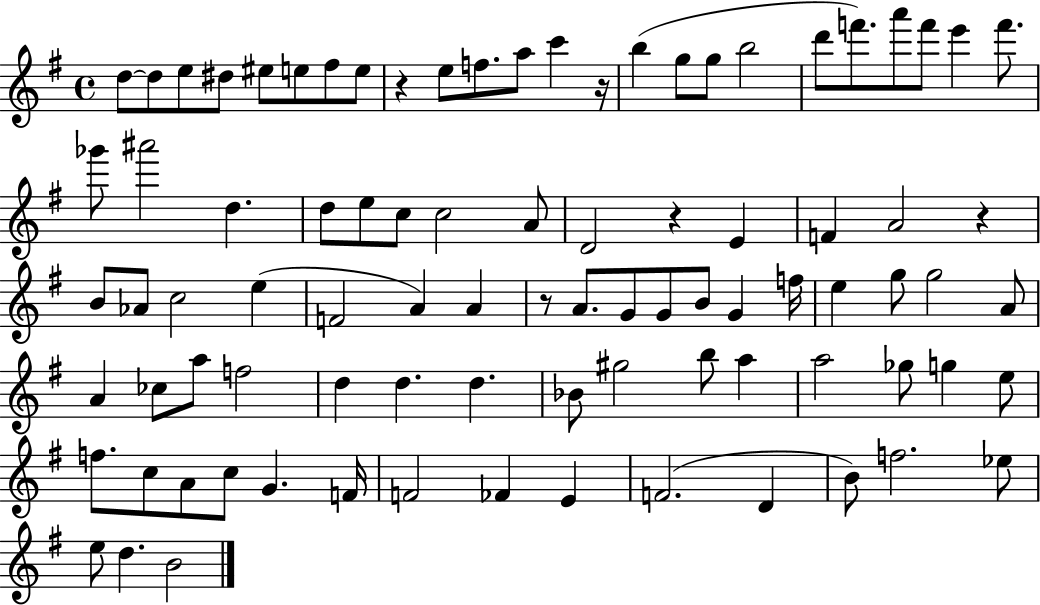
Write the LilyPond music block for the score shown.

{
  \clef treble
  \time 4/4
  \defaultTimeSignature
  \key g \major
  d''8~ d''8 e''8 dis''8 eis''8 e''8 fis''8 e''8 | r4 e''8 f''8. a''8 c'''4 r16 | b''4( g''8 g''8 b''2 | d'''8 f'''8.) a'''8 f'''8 e'''4 f'''8. | \break ges'''8 ais'''2 d''4. | d''8 e''8 c''8 c''2 a'8 | d'2 r4 e'4 | f'4 a'2 r4 | \break b'8 aes'8 c''2 e''4( | f'2 a'4) a'4 | r8 a'8. g'8 g'8 b'8 g'4 f''16 | e''4 g''8 g''2 a'8 | \break a'4 ces''8 a''8 f''2 | d''4 d''4. d''4. | bes'8 gis''2 b''8 a''4 | a''2 ges''8 g''4 e''8 | \break f''8. c''8 a'8 c''8 g'4. f'16 | f'2 fes'4 e'4 | f'2.( d'4 | b'8) f''2. ees''8 | \break e''8 d''4. b'2 | \bar "|."
}